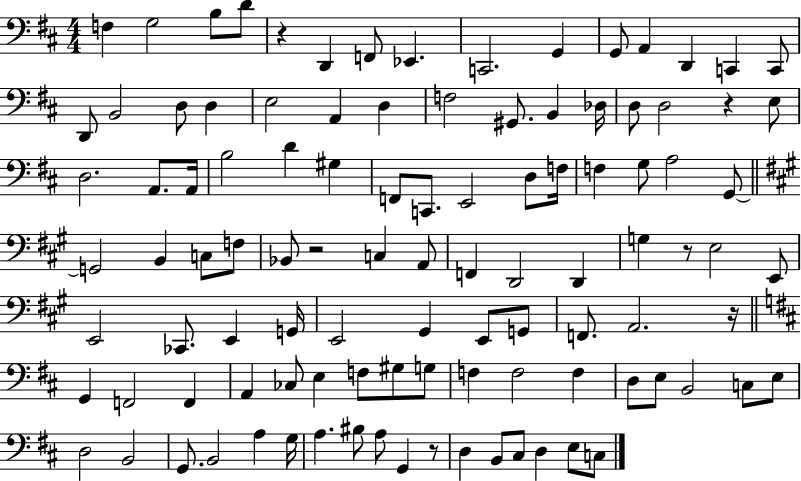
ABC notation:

X:1
T:
M:4/4
L:1/8
K:D clef=bass
=F,2 G,4 B, D | z2 D,,2 =F,, _E,,3 | =C,,6 G,,2 | G,, A,,2 D,,2 =C,,2 =C,, |
D,, B,,4 D, D,2 | E,4 A,,2 D,2 | =F,4 ^G,,3/2 B,,2 _D,/2 | D, D,4 z2 E, |
D,6 A,,3/2 A,,/2 | B,4 D2 ^G,2 | =F,, =C,,3/2 E,,4 D, =F,/2 | =F,2 G, A,4 G,,- ||
K:A clef=bass
=G,,4 B,,2 =C, =F, | _B,, z4 =C,2 A,, | =F,,2 D,,4 D,,2 | =G,2 z E,4 E,, |
E,,4 _C,,3/2 E,,2 =G,,/2 | E,,4 G,,2 E,, =G,, | =F,,3/2 A,,6 z/2 ||
K:D clef=bass
G,,2 =F,,4 =F,,2 | A,,2 _C, E,2 =F, ^G, =G, | =F,2 =F,4 =F,2 | D, E, B,,4 =C, E, |
D,4 B,,4 | G,,3/2 B,,4 A,2 G,/2 | A,3 ^B, A, G,,2 z | D,2 B,, C, D,2 E, =C, |]